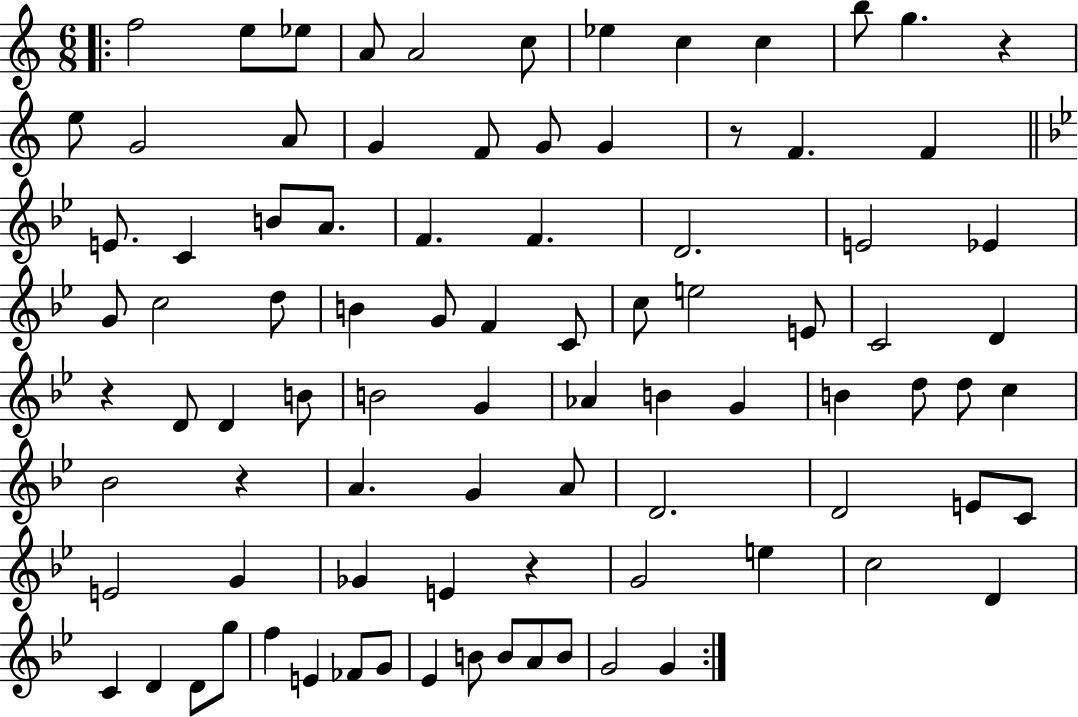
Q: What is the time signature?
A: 6/8